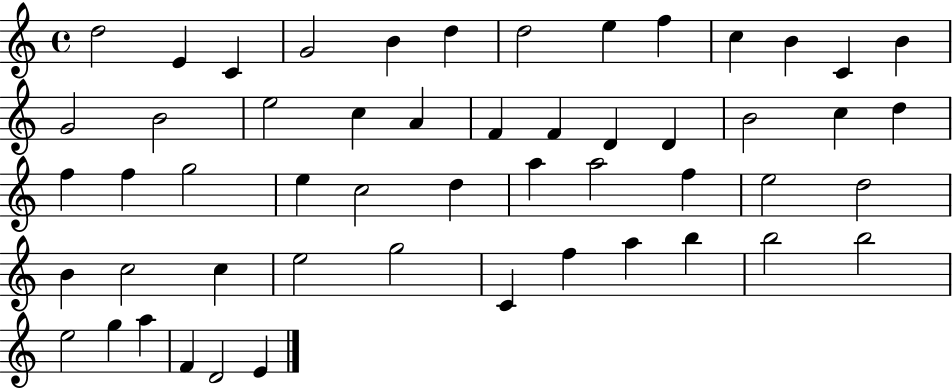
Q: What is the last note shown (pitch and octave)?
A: E4